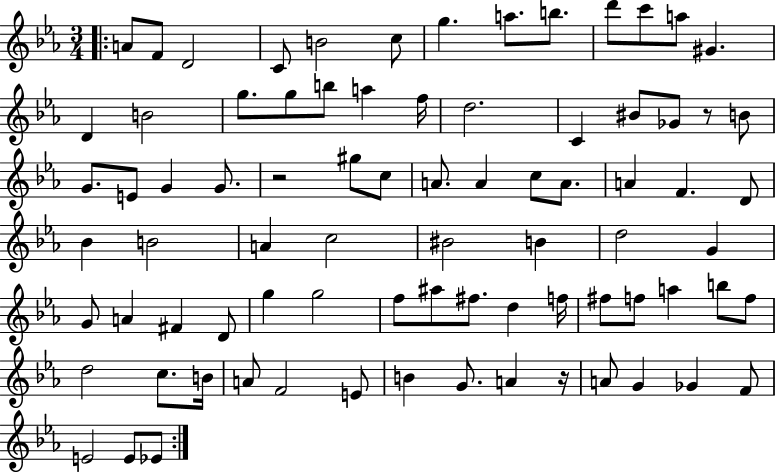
A4/e F4/e D4/h C4/e B4/h C5/e G5/q. A5/e. B5/e. D6/e C6/e A5/e G#4/q. D4/q B4/h G5/e. G5/e B5/e A5/q F5/s D5/h. C4/q B#4/e Gb4/e R/e B4/e G4/e. E4/e G4/q G4/e. R/h G#5/e C5/e A4/e. A4/q C5/e A4/e. A4/q F4/q. D4/e Bb4/q B4/h A4/q C5/h B#4/h B4/q D5/h G4/q G4/e A4/q F#4/q D4/e G5/q G5/h F5/e A#5/e F#5/e. D5/q F5/s F#5/e F5/e A5/q B5/e F5/e D5/h C5/e. B4/s A4/e F4/h E4/e B4/q G4/e. A4/q R/s A4/e G4/q Gb4/q F4/e E4/h E4/e Eb4/e